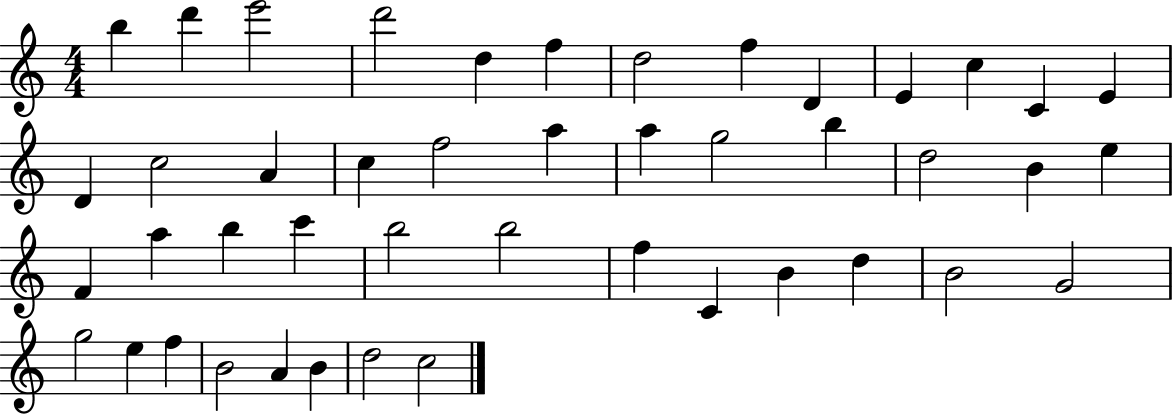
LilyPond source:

{
  \clef treble
  \numericTimeSignature
  \time 4/4
  \key c \major
  b''4 d'''4 e'''2 | d'''2 d''4 f''4 | d''2 f''4 d'4 | e'4 c''4 c'4 e'4 | \break d'4 c''2 a'4 | c''4 f''2 a''4 | a''4 g''2 b''4 | d''2 b'4 e''4 | \break f'4 a''4 b''4 c'''4 | b''2 b''2 | f''4 c'4 b'4 d''4 | b'2 g'2 | \break g''2 e''4 f''4 | b'2 a'4 b'4 | d''2 c''2 | \bar "|."
}